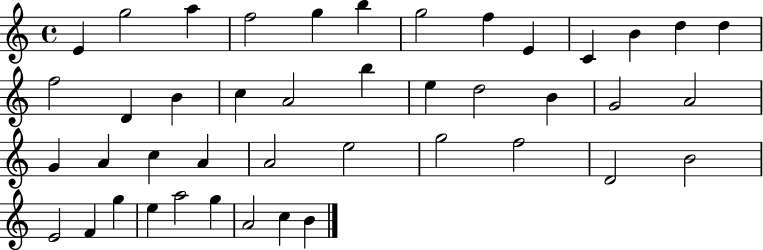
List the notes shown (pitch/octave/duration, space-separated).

E4/q G5/h A5/q F5/h G5/q B5/q G5/h F5/q E4/q C4/q B4/q D5/q D5/q F5/h D4/q B4/q C5/q A4/h B5/q E5/q D5/h B4/q G4/h A4/h G4/q A4/q C5/q A4/q A4/h E5/h G5/h F5/h D4/h B4/h E4/h F4/q G5/q E5/q A5/h G5/q A4/h C5/q B4/q